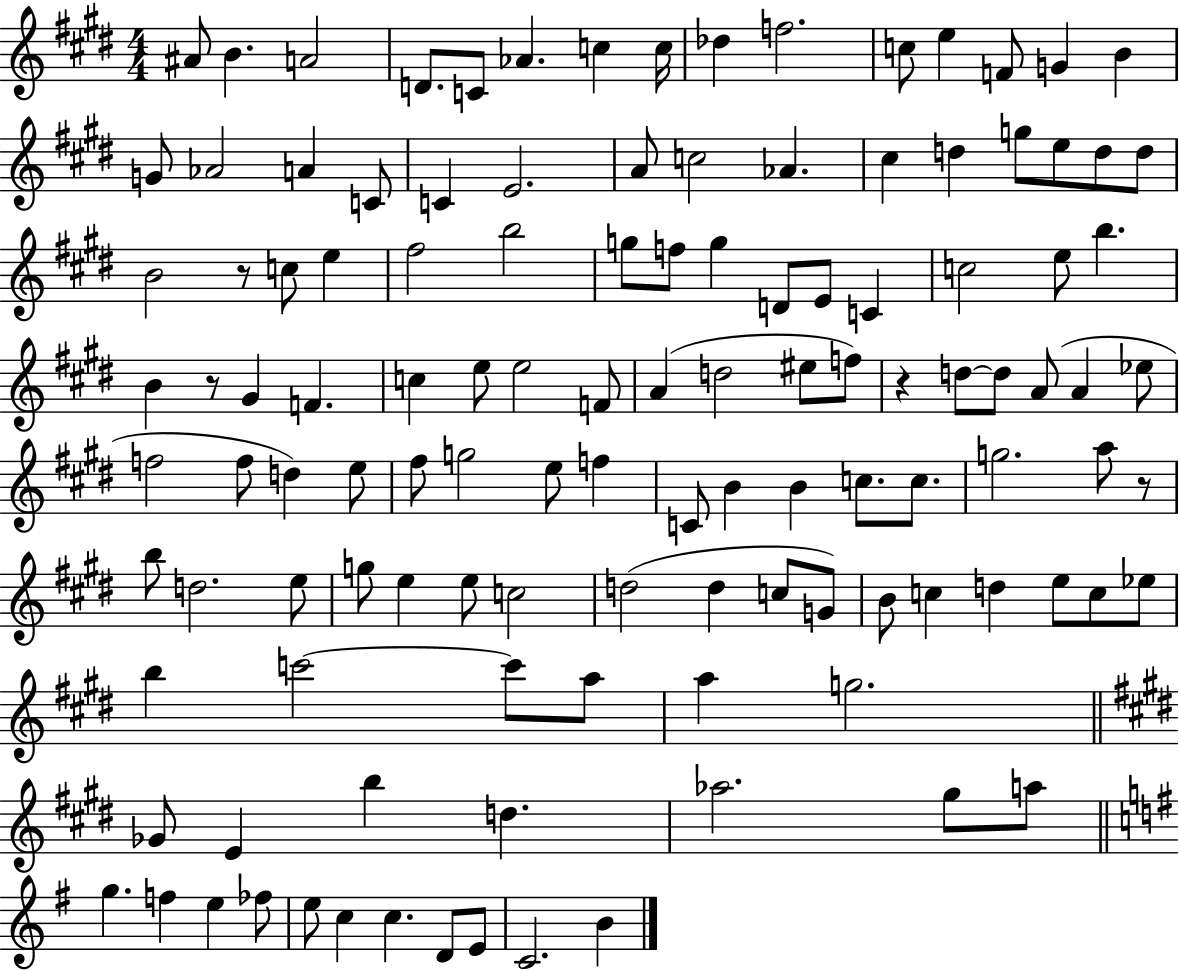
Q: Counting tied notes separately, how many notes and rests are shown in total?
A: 120